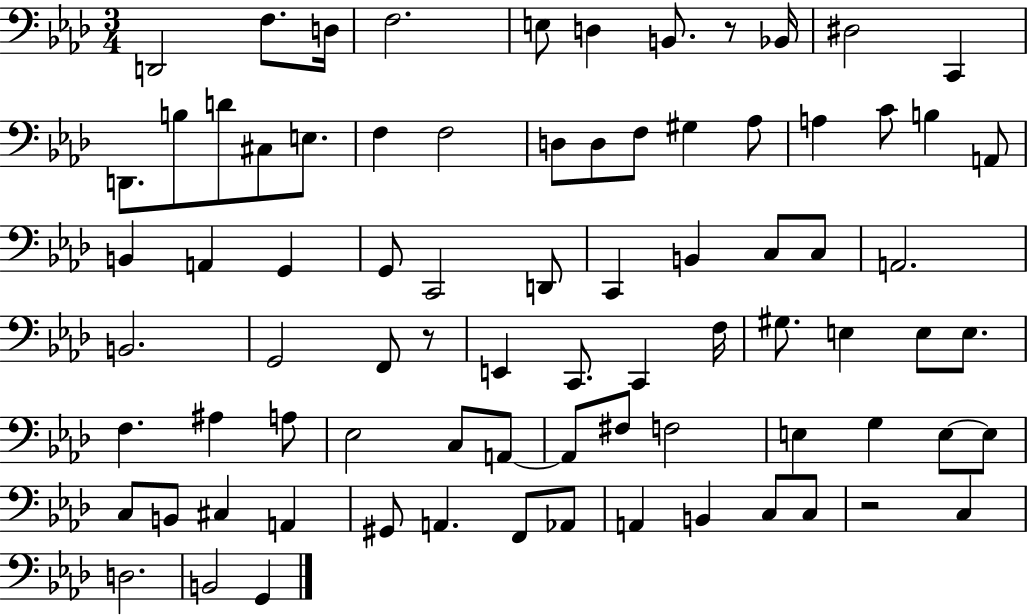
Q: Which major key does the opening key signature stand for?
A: Ab major